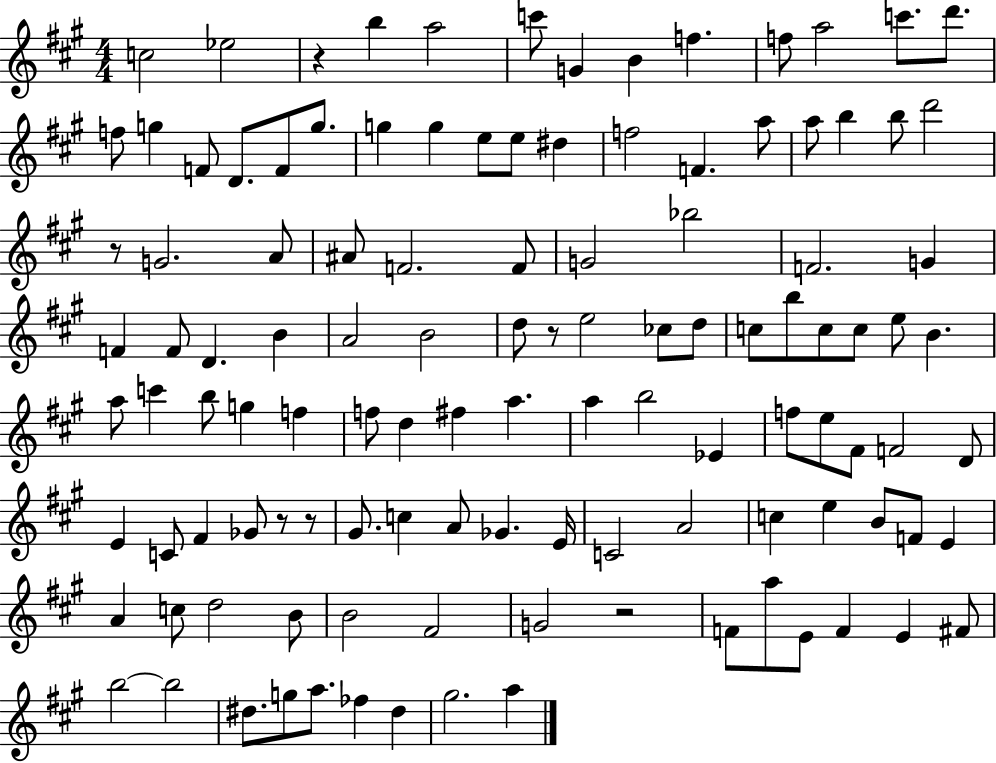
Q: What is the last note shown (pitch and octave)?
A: A5